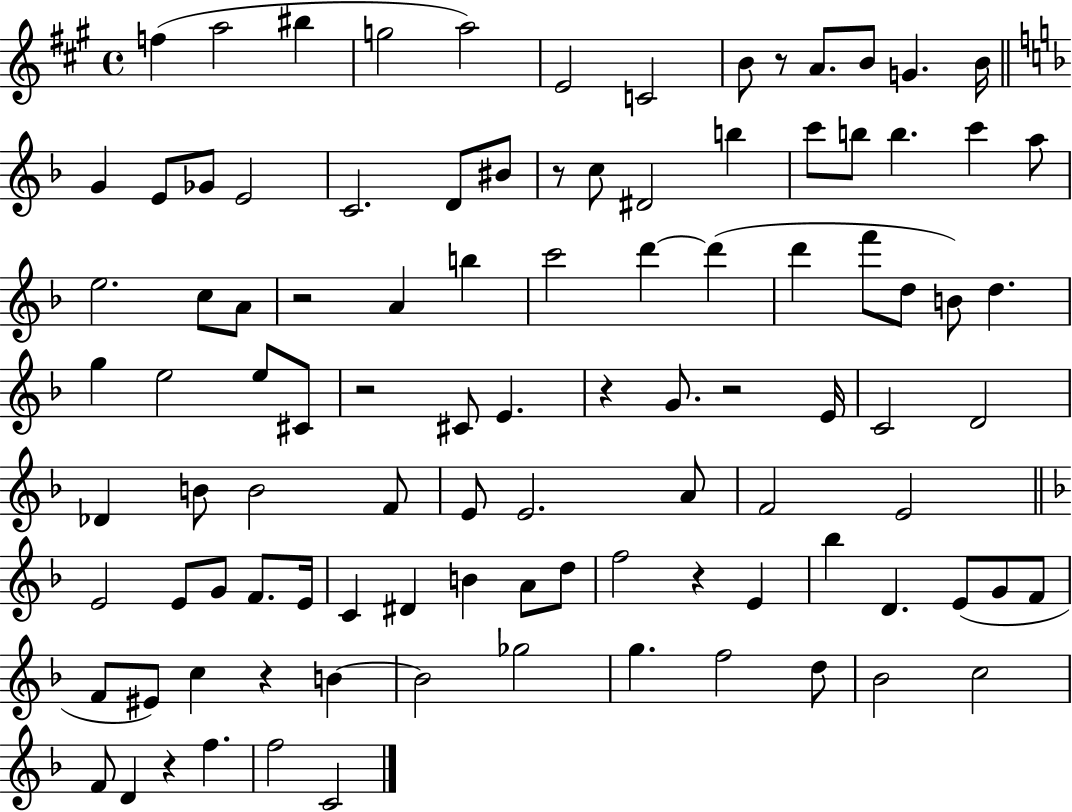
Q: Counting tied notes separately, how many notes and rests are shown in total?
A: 101